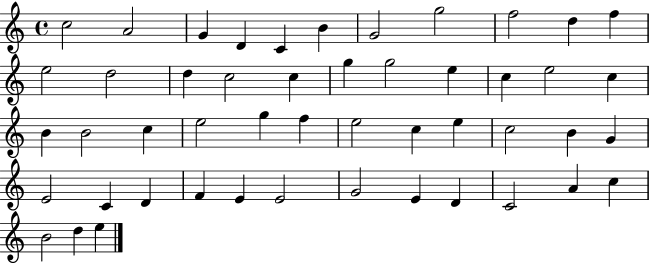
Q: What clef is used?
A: treble